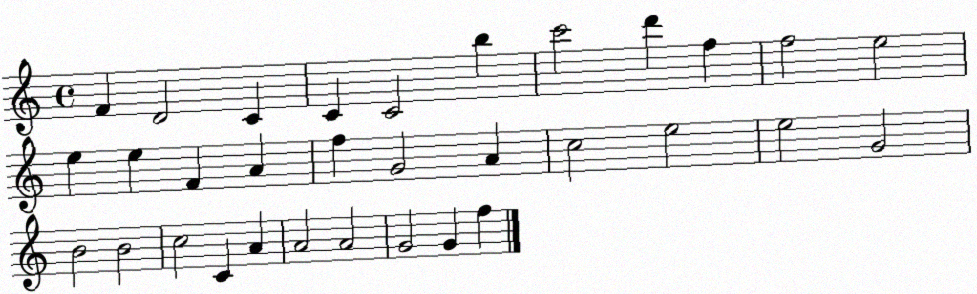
X:1
T:
M:C
L:1/8
K:C
F2 D4 C2 | C2 C4 b2 | c'4 d'2 f2 | f4 e4 |
e2 e2 F2 A2 | f2 G4 A2 | c4 e4 | e4 G4 |
B4 B4 | c4 C2 A2 | A4 A4 | G4 G2 f2 |]